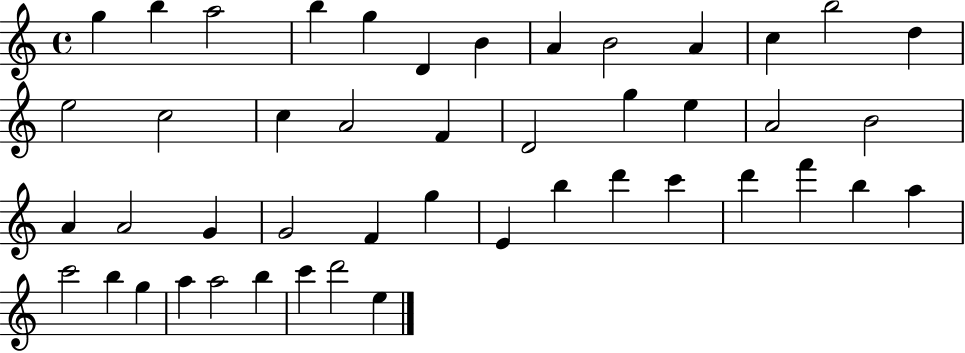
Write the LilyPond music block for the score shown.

{
  \clef treble
  \time 4/4
  \defaultTimeSignature
  \key c \major
  g''4 b''4 a''2 | b''4 g''4 d'4 b'4 | a'4 b'2 a'4 | c''4 b''2 d''4 | \break e''2 c''2 | c''4 a'2 f'4 | d'2 g''4 e''4 | a'2 b'2 | \break a'4 a'2 g'4 | g'2 f'4 g''4 | e'4 b''4 d'''4 c'''4 | d'''4 f'''4 b''4 a''4 | \break c'''2 b''4 g''4 | a''4 a''2 b''4 | c'''4 d'''2 e''4 | \bar "|."
}